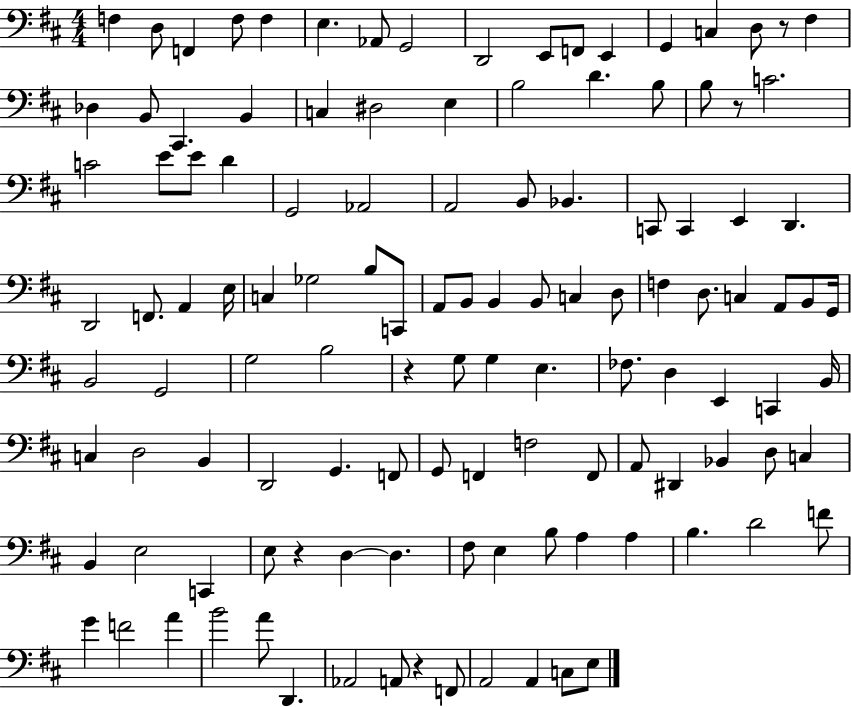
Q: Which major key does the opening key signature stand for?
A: D major